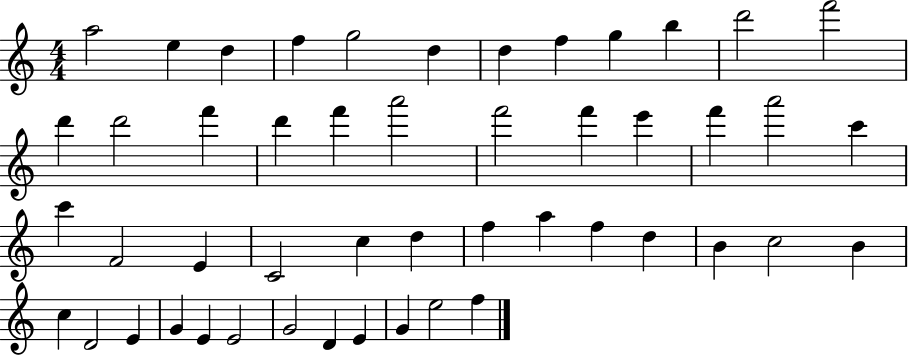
{
  \clef treble
  \numericTimeSignature
  \time 4/4
  \key c \major
  a''2 e''4 d''4 | f''4 g''2 d''4 | d''4 f''4 g''4 b''4 | d'''2 f'''2 | \break d'''4 d'''2 f'''4 | d'''4 f'''4 a'''2 | f'''2 f'''4 e'''4 | f'''4 a'''2 c'''4 | \break c'''4 f'2 e'4 | c'2 c''4 d''4 | f''4 a''4 f''4 d''4 | b'4 c''2 b'4 | \break c''4 d'2 e'4 | g'4 e'4 e'2 | g'2 d'4 e'4 | g'4 e''2 f''4 | \break \bar "|."
}